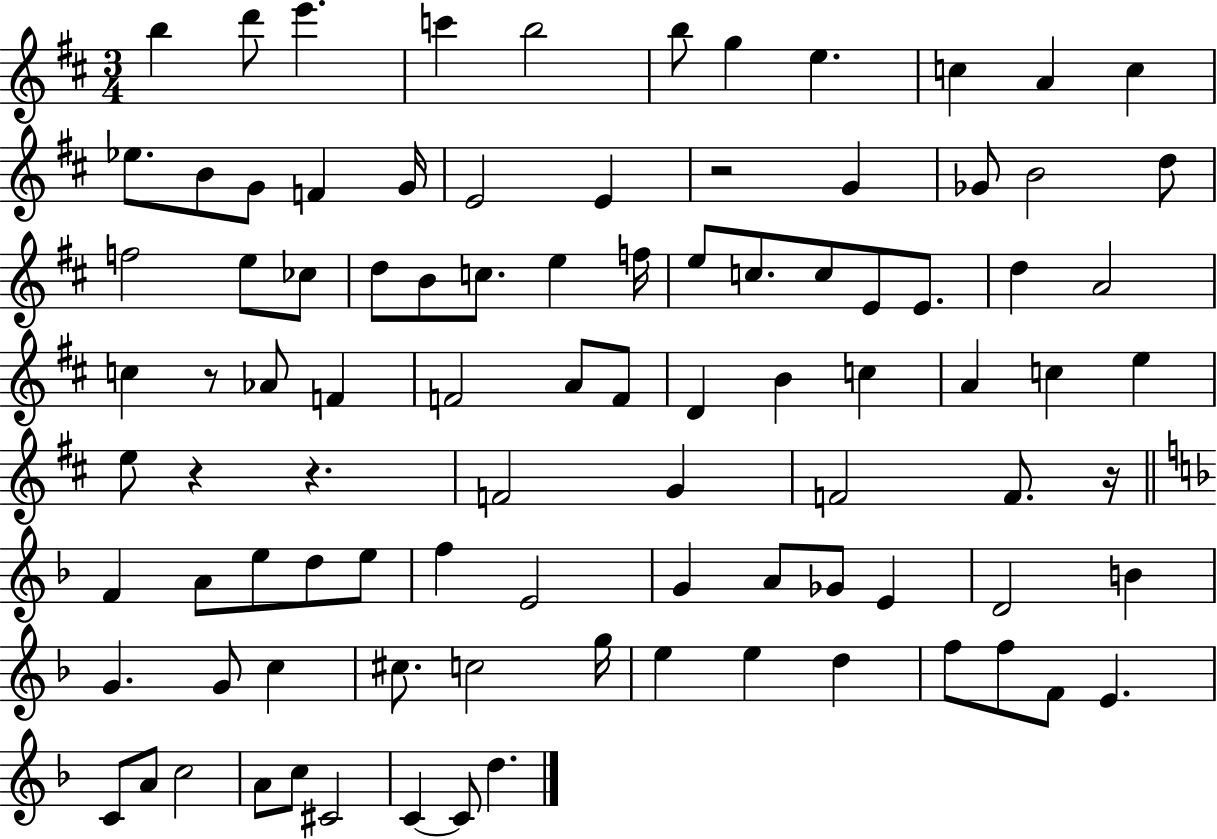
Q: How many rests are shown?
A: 5